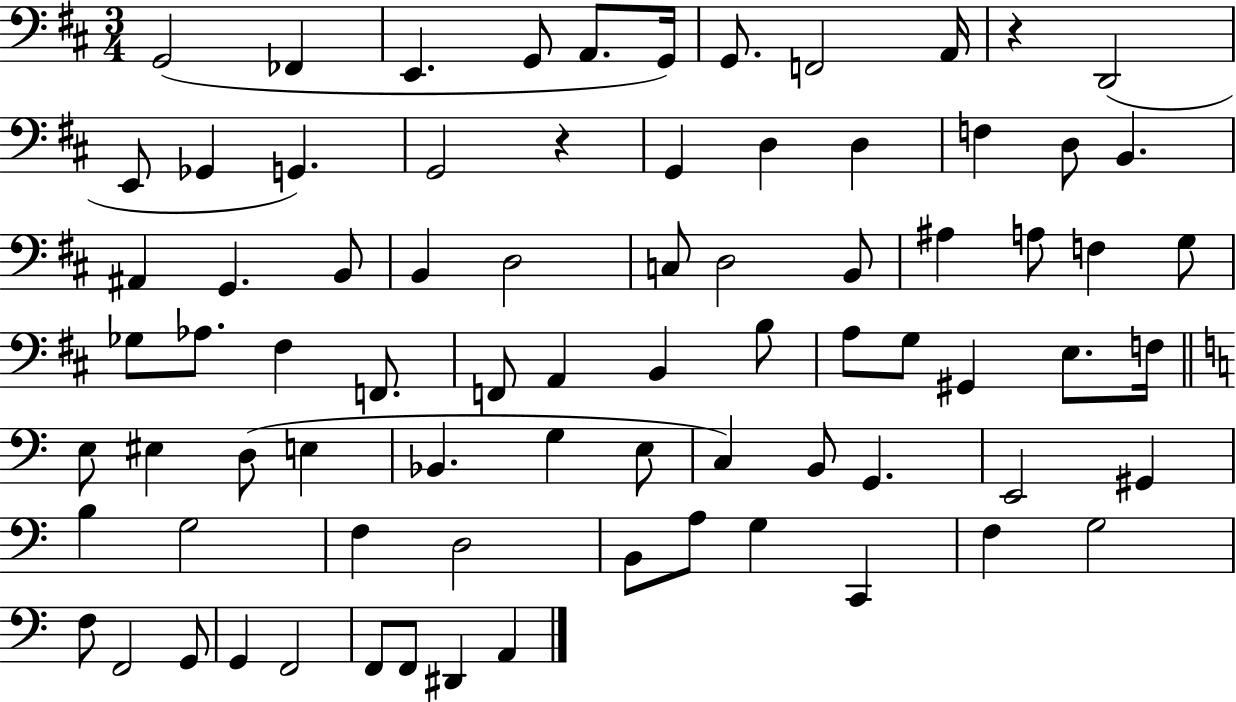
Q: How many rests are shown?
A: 2